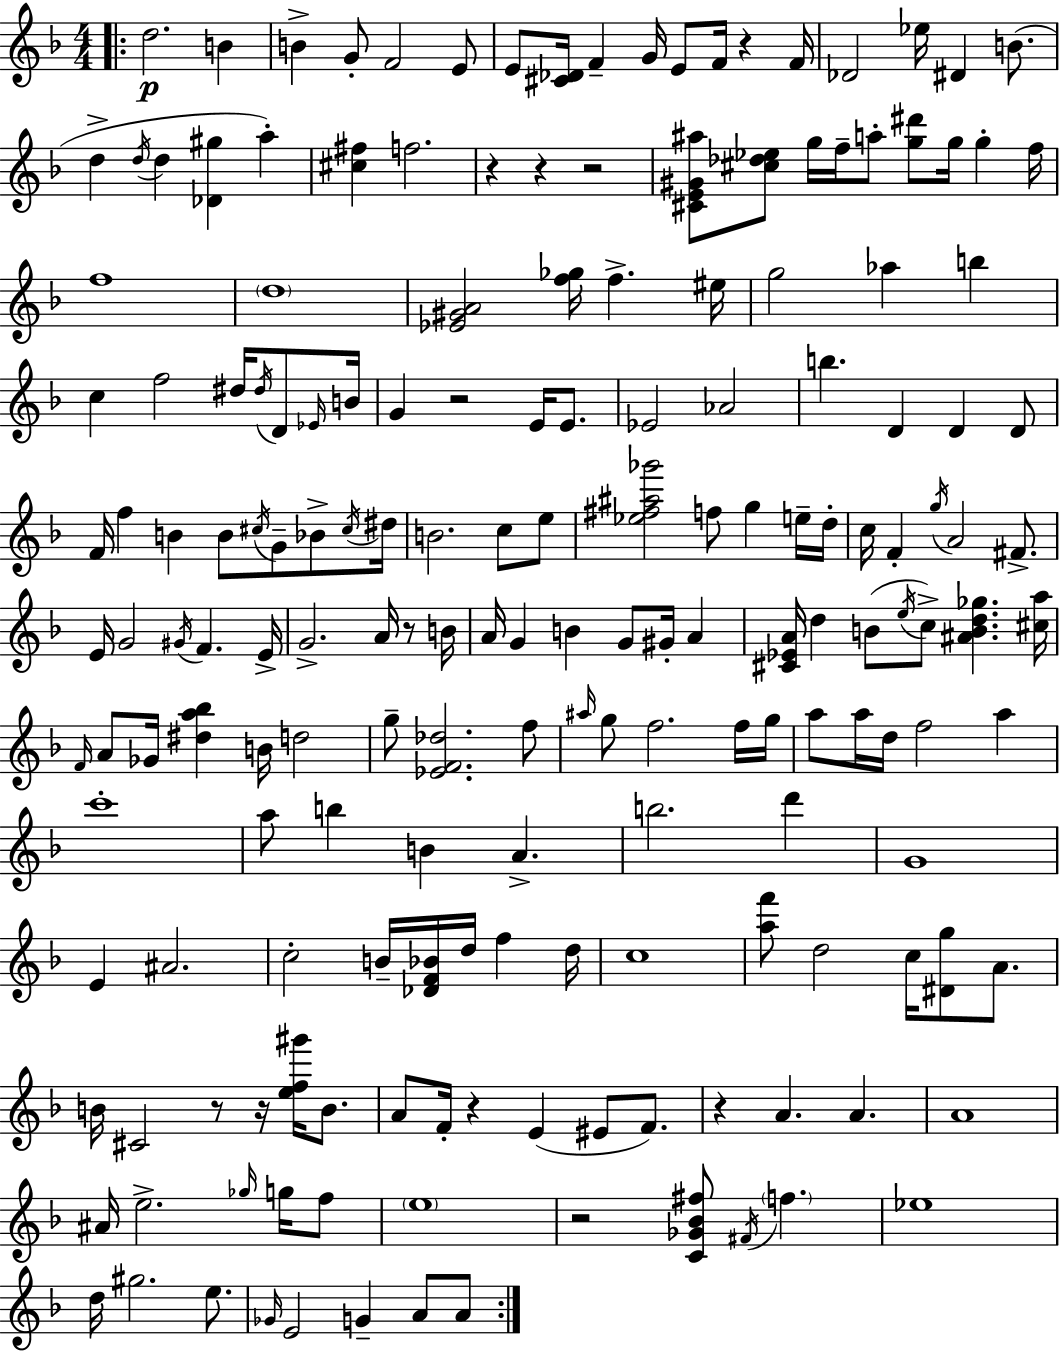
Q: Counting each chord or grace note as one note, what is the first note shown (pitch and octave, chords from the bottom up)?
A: D5